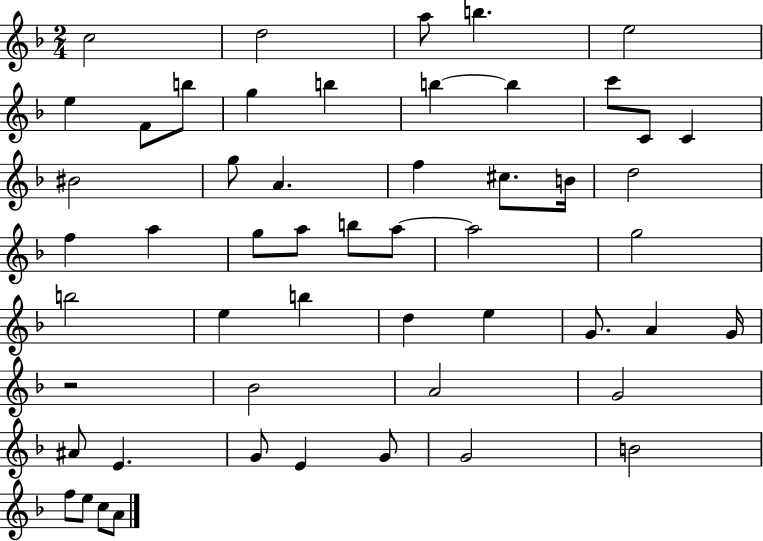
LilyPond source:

{
  \clef treble
  \numericTimeSignature
  \time 2/4
  \key f \major
  c''2 | d''2 | a''8 b''4. | e''2 | \break e''4 f'8 b''8 | g''4 b''4 | b''4~ b''4 | c'''8 c'8 c'4 | \break bis'2 | g''8 a'4. | f''4 cis''8. b'16 | d''2 | \break f''4 a''4 | g''8 a''8 b''8 a''8~ | a''2 | g''2 | \break b''2 | e''4 b''4 | d''4 e''4 | g'8. a'4 g'16 | \break r2 | bes'2 | a'2 | g'2 | \break ais'8 e'4. | g'8 e'4 g'8 | g'2 | b'2 | \break f''8 e''8 c''8 a'8 | \bar "|."
}